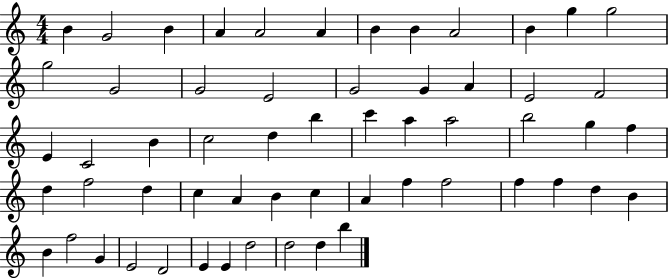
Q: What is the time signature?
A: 4/4